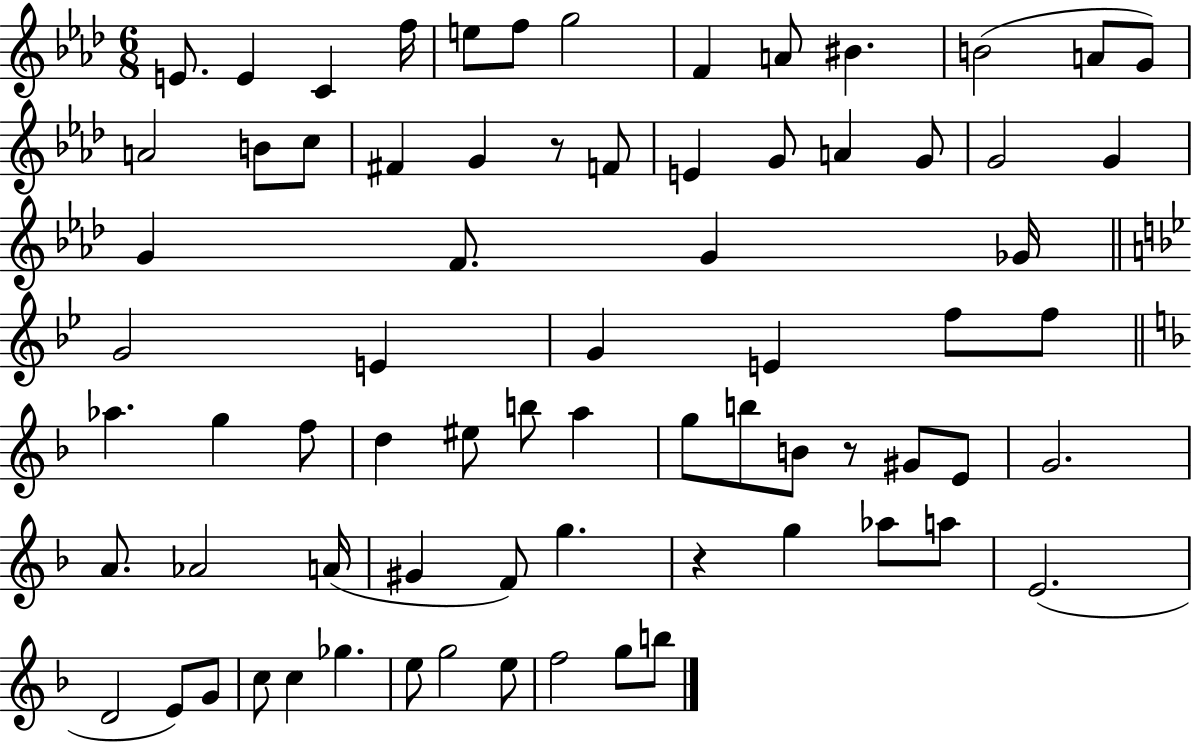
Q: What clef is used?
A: treble